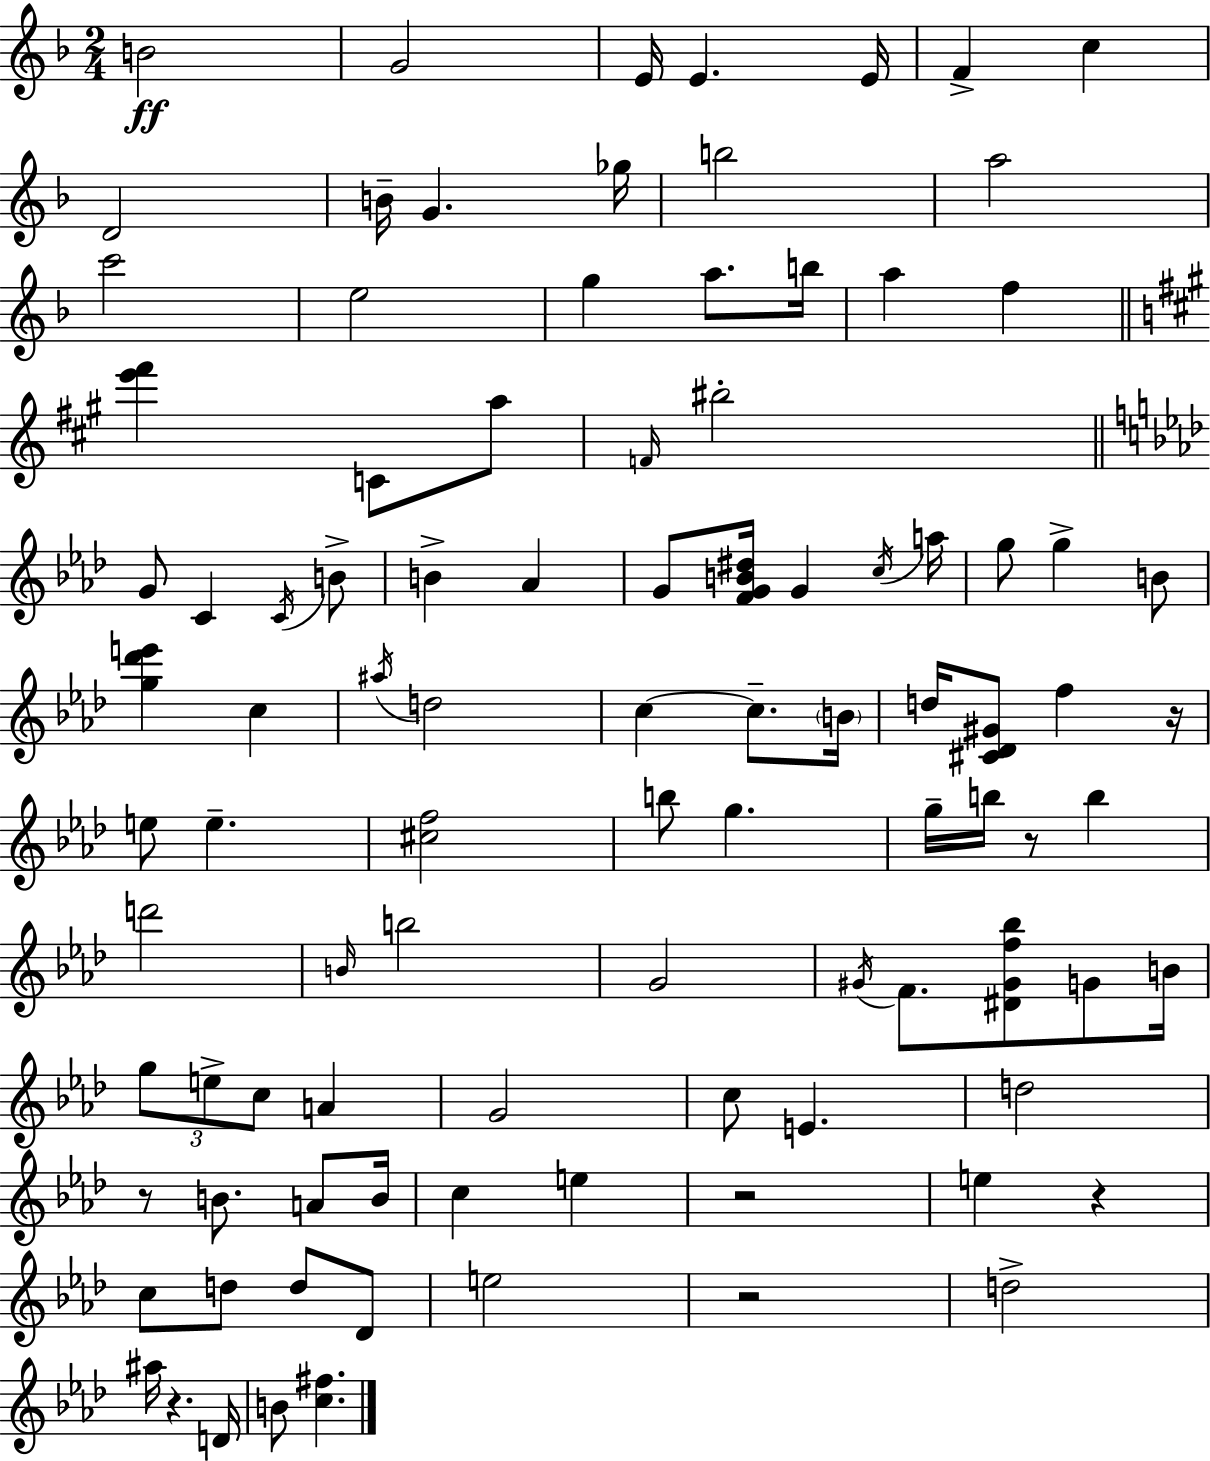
X:1
T:
M:2/4
L:1/8
K:Dm
!ff!=B4 | G4 | E/2 E3 E/2 | !accent!F2 c2 |
D4 | !tenuto!=B/2 G3 _g/2 | =b4 | a4 |
c'4 | e4 | g2 a3/2 =b/2 | a2 f2 ||
K:A
[e'f']2 =C a | {=F/2} .^b4 ||
K:Fm
G C2 {/C/2} !accent!=B | !accent!=B2 A2 | G [FG=B^d]/2 G2 {/c/2} =a/2 | g !accent!g2 =B |
[gd'=e']2 c2 | {/^a/2} =d4 | c2- !tenuto!c3/2 =B/2 | =d/2 [^C_D^G] f2 z/2 |
=e !tenuto!=e3 | [^cf]4 | =b g3 | !tenuto!g/2 =b/2 z =b2 |
=d'4 | {=B/2} =b4 | G4 | {/^G/2} F3/2 [^D^Gfb] =G =B/2 |
(3g !accent!=e c =A2 | G4 | c =E3 | =d4 |
z =B3/2 =A =B/2 | c2 =e2 | z4 | =e2 z2 |
c =d =d _D | =e4 | z4 | !accent!=d4 |
^a/2 z3 =D/2 | =B [c^f]3 |]